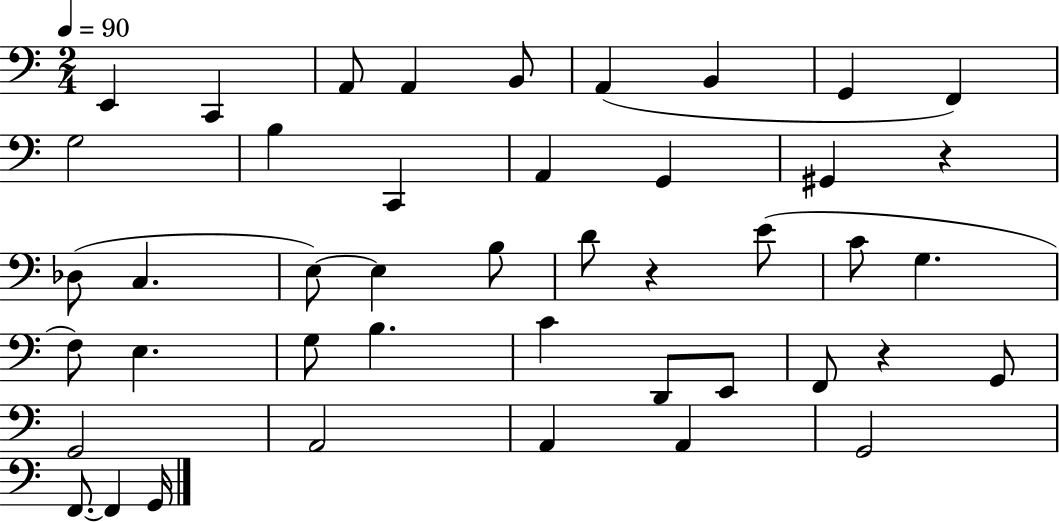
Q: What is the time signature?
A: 2/4